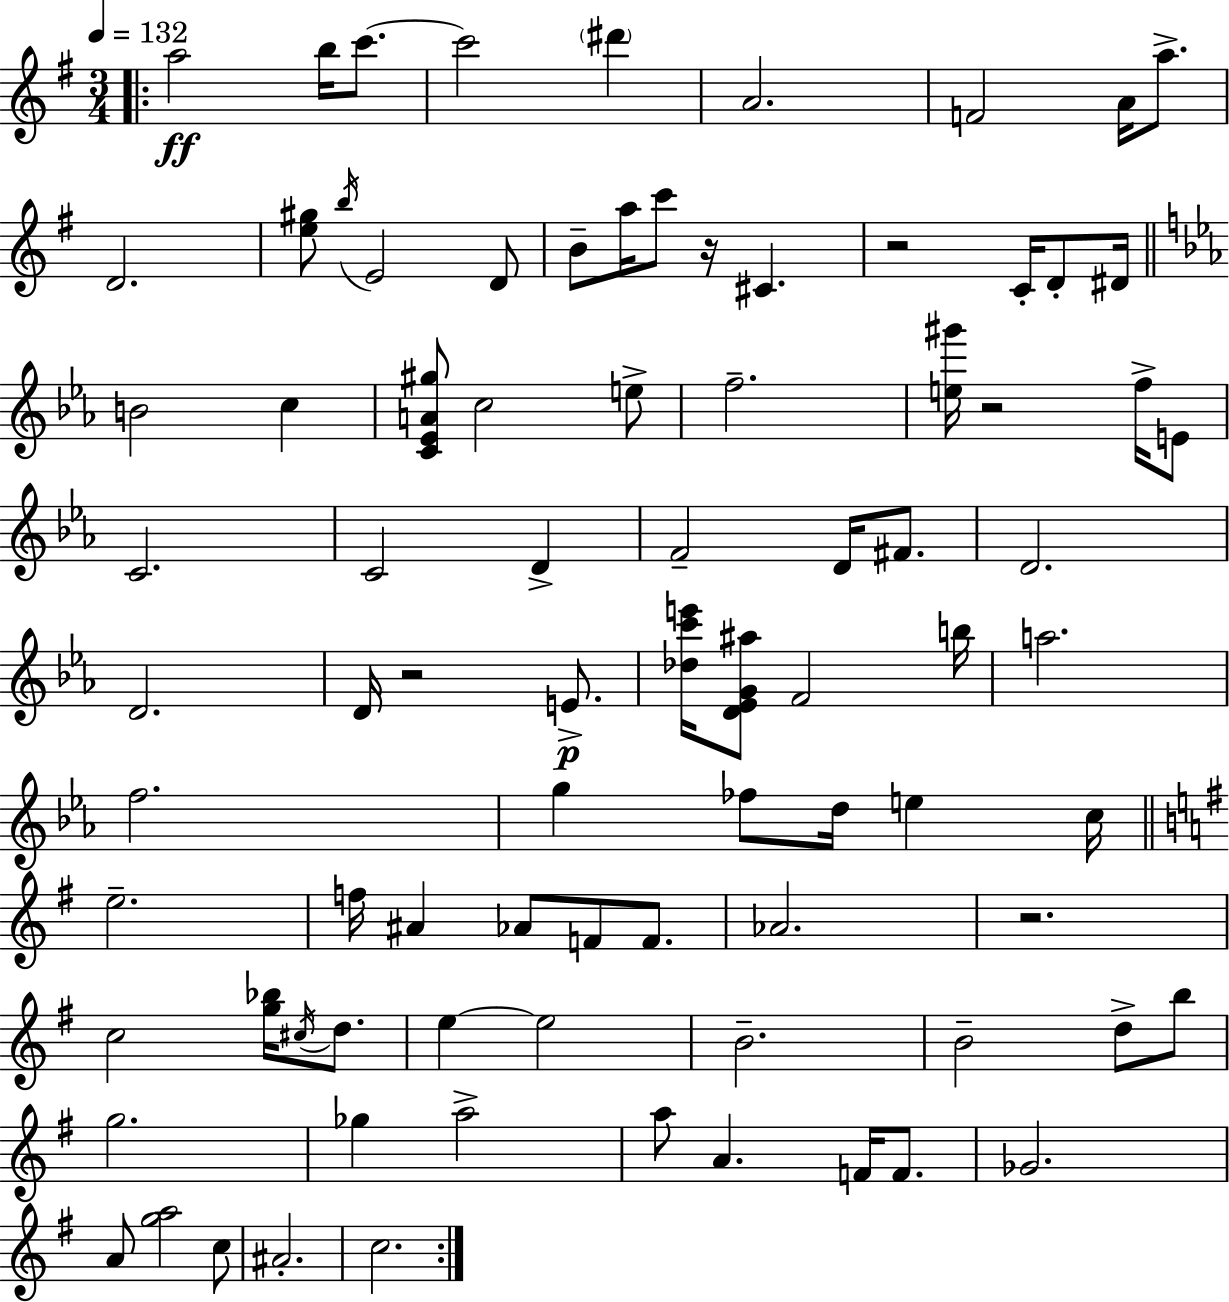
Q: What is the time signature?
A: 3/4